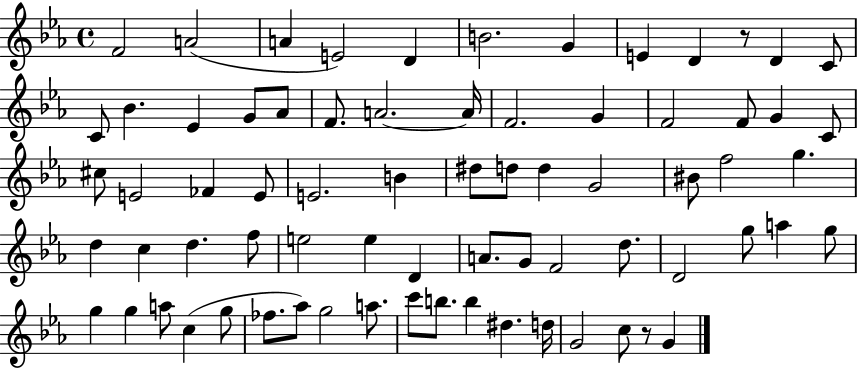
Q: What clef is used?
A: treble